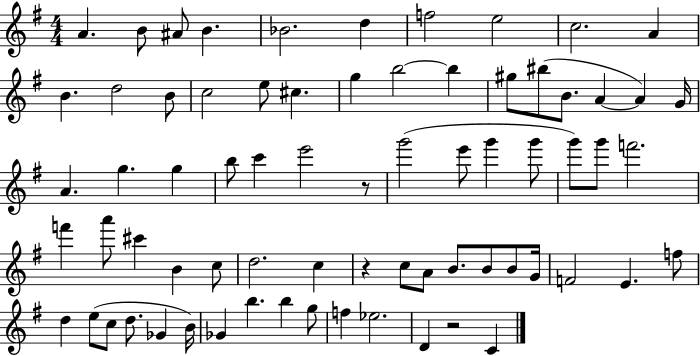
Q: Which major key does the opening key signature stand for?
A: G major